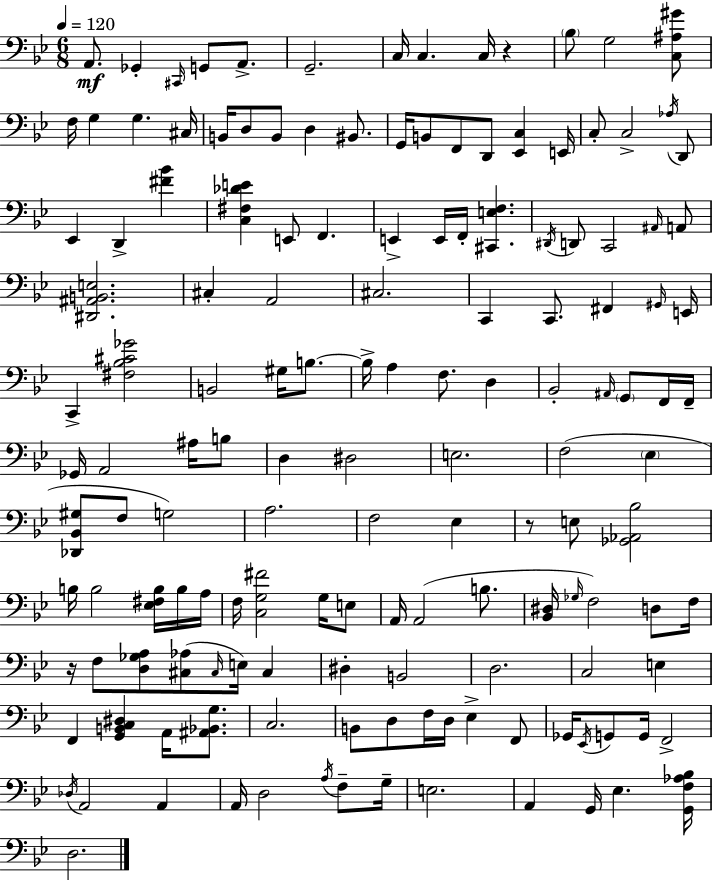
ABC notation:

X:1
T:
M:6/8
L:1/8
Q:1/4=120
K:Bb clef=bass
!mf!A,,3/2 ._G,,2 {^C,,/2} =G,, !accent!A,,3/2 | !tenuto!G,,6 | C,/2 C,3 C,/2 z2 | B, G,4 [C,^A,^G] |
F,/2 G,2 G,3 ^C,/2 | =B,,/2 D, =B,, D,2 ^B,,3/2 | G,,/2 =B,, F,, D,, [E,,C,]2 =E,,/2 | .C, !accent!C,4 {/_A,/2} D,, |
E,,2 !accent!D,,2 [^FB]2 | [C,^F,_D=E]2 =E,, =F,,3 | !accent!=E,,2 =E,,/2 .F,,/2 [^C,,=E,F,]3 | {/^D,,/2} =D,, C,,4 {^A,,/2} =A,, |
[^D,,^A,,=B,,=E,]6 | .^C,2 A,,4 | ^C,6 | C,,2 C,,3/2 ^F,,2 {^G,,/2} =E,,/2 |
!accent!C,,2 [^F,B,^C_G]4 | =B,,4 ^G,/2 =B,3/2- | !accent!=B,/2 A,2 F,3/2 D,2 | .B,,4 {^A,,/2} G,, F,,/2 !tenuto!F,,/2 |
_G,,/2 A,,4 ^A,/2 =B, | D,2 ^D,4 | =E,6 | (F,4 E,2 |
[_D,,B,,^G,] F, =G,4) | A,6 | F,4 E,2 | z =E, [_G,,_A,,B,]4 |
=B,/2 =B,4 [E,^F,=B,]/2 =B,/2 A,/2 | F,/2 [C,G,^F]4 G,/2 =E, | A,,/2 (A,,4 =B,3/2 | [B,,^D,]/2 {_G,/2} F,4) =D, F,/2 |
z/2 F, [D,_G,A,] ([^C,_A,] {^C,/2} =E,/2) ^C,2 | .^D,2 =B,,4 | D,6 | C,4 =E,2 |
F,,2 [G,,=B,,C,^D,]2 A,,/2 [^A,,_B,,G,]3/2 | C,6 | =B,, D, F,/2 D,/2 !accent!E,2 F,, | _G,,/2 {/E,,/2} =G,, =G,,/2 !accent!F,,4 |
{/_D,/2} A,,4 A,,2 | A,,/2 D,4 {/A,/2} !tenuto!F, !tenuto!G,/2 | =E,6 | A,,2 G,,/2 E,3 [G,,F,_A,B,]/2 |
D,6 |]